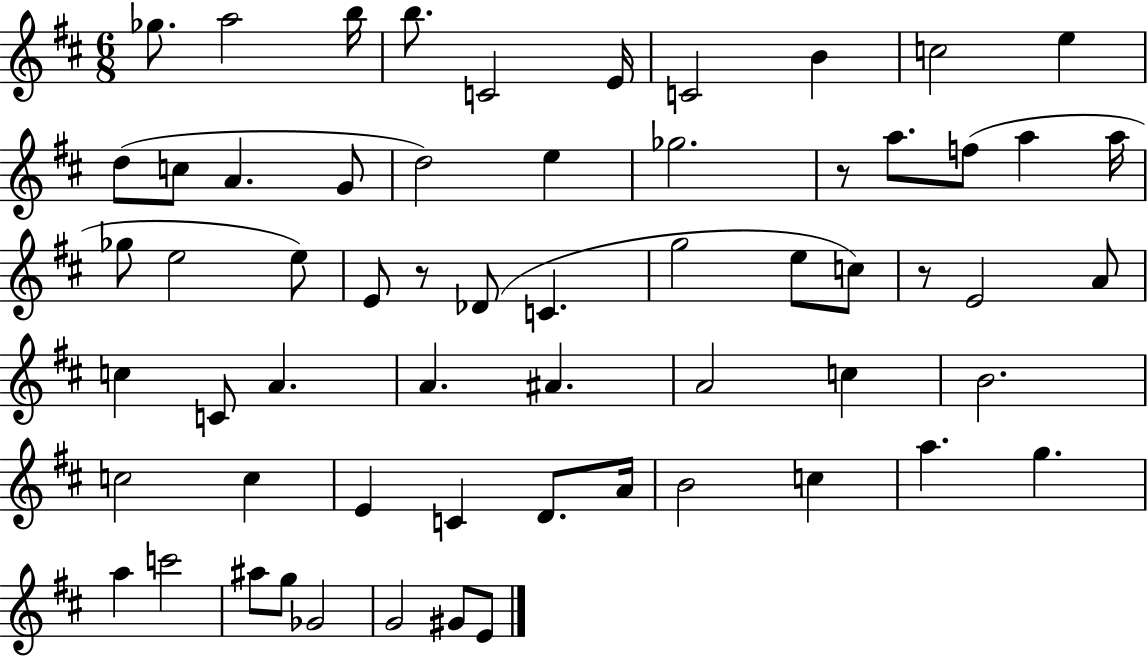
Gb5/e. A5/h B5/s B5/e. C4/h E4/s C4/h B4/q C5/h E5/q D5/e C5/e A4/q. G4/e D5/h E5/q Gb5/h. R/e A5/e. F5/e A5/q A5/s Gb5/e E5/h E5/e E4/e R/e Db4/e C4/q. G5/h E5/e C5/e R/e E4/h A4/e C5/q C4/e A4/q. A4/q. A#4/q. A4/h C5/q B4/h. C5/h C5/q E4/q C4/q D4/e. A4/s B4/h C5/q A5/q. G5/q. A5/q C6/h A#5/e G5/e Gb4/h G4/h G#4/e E4/e